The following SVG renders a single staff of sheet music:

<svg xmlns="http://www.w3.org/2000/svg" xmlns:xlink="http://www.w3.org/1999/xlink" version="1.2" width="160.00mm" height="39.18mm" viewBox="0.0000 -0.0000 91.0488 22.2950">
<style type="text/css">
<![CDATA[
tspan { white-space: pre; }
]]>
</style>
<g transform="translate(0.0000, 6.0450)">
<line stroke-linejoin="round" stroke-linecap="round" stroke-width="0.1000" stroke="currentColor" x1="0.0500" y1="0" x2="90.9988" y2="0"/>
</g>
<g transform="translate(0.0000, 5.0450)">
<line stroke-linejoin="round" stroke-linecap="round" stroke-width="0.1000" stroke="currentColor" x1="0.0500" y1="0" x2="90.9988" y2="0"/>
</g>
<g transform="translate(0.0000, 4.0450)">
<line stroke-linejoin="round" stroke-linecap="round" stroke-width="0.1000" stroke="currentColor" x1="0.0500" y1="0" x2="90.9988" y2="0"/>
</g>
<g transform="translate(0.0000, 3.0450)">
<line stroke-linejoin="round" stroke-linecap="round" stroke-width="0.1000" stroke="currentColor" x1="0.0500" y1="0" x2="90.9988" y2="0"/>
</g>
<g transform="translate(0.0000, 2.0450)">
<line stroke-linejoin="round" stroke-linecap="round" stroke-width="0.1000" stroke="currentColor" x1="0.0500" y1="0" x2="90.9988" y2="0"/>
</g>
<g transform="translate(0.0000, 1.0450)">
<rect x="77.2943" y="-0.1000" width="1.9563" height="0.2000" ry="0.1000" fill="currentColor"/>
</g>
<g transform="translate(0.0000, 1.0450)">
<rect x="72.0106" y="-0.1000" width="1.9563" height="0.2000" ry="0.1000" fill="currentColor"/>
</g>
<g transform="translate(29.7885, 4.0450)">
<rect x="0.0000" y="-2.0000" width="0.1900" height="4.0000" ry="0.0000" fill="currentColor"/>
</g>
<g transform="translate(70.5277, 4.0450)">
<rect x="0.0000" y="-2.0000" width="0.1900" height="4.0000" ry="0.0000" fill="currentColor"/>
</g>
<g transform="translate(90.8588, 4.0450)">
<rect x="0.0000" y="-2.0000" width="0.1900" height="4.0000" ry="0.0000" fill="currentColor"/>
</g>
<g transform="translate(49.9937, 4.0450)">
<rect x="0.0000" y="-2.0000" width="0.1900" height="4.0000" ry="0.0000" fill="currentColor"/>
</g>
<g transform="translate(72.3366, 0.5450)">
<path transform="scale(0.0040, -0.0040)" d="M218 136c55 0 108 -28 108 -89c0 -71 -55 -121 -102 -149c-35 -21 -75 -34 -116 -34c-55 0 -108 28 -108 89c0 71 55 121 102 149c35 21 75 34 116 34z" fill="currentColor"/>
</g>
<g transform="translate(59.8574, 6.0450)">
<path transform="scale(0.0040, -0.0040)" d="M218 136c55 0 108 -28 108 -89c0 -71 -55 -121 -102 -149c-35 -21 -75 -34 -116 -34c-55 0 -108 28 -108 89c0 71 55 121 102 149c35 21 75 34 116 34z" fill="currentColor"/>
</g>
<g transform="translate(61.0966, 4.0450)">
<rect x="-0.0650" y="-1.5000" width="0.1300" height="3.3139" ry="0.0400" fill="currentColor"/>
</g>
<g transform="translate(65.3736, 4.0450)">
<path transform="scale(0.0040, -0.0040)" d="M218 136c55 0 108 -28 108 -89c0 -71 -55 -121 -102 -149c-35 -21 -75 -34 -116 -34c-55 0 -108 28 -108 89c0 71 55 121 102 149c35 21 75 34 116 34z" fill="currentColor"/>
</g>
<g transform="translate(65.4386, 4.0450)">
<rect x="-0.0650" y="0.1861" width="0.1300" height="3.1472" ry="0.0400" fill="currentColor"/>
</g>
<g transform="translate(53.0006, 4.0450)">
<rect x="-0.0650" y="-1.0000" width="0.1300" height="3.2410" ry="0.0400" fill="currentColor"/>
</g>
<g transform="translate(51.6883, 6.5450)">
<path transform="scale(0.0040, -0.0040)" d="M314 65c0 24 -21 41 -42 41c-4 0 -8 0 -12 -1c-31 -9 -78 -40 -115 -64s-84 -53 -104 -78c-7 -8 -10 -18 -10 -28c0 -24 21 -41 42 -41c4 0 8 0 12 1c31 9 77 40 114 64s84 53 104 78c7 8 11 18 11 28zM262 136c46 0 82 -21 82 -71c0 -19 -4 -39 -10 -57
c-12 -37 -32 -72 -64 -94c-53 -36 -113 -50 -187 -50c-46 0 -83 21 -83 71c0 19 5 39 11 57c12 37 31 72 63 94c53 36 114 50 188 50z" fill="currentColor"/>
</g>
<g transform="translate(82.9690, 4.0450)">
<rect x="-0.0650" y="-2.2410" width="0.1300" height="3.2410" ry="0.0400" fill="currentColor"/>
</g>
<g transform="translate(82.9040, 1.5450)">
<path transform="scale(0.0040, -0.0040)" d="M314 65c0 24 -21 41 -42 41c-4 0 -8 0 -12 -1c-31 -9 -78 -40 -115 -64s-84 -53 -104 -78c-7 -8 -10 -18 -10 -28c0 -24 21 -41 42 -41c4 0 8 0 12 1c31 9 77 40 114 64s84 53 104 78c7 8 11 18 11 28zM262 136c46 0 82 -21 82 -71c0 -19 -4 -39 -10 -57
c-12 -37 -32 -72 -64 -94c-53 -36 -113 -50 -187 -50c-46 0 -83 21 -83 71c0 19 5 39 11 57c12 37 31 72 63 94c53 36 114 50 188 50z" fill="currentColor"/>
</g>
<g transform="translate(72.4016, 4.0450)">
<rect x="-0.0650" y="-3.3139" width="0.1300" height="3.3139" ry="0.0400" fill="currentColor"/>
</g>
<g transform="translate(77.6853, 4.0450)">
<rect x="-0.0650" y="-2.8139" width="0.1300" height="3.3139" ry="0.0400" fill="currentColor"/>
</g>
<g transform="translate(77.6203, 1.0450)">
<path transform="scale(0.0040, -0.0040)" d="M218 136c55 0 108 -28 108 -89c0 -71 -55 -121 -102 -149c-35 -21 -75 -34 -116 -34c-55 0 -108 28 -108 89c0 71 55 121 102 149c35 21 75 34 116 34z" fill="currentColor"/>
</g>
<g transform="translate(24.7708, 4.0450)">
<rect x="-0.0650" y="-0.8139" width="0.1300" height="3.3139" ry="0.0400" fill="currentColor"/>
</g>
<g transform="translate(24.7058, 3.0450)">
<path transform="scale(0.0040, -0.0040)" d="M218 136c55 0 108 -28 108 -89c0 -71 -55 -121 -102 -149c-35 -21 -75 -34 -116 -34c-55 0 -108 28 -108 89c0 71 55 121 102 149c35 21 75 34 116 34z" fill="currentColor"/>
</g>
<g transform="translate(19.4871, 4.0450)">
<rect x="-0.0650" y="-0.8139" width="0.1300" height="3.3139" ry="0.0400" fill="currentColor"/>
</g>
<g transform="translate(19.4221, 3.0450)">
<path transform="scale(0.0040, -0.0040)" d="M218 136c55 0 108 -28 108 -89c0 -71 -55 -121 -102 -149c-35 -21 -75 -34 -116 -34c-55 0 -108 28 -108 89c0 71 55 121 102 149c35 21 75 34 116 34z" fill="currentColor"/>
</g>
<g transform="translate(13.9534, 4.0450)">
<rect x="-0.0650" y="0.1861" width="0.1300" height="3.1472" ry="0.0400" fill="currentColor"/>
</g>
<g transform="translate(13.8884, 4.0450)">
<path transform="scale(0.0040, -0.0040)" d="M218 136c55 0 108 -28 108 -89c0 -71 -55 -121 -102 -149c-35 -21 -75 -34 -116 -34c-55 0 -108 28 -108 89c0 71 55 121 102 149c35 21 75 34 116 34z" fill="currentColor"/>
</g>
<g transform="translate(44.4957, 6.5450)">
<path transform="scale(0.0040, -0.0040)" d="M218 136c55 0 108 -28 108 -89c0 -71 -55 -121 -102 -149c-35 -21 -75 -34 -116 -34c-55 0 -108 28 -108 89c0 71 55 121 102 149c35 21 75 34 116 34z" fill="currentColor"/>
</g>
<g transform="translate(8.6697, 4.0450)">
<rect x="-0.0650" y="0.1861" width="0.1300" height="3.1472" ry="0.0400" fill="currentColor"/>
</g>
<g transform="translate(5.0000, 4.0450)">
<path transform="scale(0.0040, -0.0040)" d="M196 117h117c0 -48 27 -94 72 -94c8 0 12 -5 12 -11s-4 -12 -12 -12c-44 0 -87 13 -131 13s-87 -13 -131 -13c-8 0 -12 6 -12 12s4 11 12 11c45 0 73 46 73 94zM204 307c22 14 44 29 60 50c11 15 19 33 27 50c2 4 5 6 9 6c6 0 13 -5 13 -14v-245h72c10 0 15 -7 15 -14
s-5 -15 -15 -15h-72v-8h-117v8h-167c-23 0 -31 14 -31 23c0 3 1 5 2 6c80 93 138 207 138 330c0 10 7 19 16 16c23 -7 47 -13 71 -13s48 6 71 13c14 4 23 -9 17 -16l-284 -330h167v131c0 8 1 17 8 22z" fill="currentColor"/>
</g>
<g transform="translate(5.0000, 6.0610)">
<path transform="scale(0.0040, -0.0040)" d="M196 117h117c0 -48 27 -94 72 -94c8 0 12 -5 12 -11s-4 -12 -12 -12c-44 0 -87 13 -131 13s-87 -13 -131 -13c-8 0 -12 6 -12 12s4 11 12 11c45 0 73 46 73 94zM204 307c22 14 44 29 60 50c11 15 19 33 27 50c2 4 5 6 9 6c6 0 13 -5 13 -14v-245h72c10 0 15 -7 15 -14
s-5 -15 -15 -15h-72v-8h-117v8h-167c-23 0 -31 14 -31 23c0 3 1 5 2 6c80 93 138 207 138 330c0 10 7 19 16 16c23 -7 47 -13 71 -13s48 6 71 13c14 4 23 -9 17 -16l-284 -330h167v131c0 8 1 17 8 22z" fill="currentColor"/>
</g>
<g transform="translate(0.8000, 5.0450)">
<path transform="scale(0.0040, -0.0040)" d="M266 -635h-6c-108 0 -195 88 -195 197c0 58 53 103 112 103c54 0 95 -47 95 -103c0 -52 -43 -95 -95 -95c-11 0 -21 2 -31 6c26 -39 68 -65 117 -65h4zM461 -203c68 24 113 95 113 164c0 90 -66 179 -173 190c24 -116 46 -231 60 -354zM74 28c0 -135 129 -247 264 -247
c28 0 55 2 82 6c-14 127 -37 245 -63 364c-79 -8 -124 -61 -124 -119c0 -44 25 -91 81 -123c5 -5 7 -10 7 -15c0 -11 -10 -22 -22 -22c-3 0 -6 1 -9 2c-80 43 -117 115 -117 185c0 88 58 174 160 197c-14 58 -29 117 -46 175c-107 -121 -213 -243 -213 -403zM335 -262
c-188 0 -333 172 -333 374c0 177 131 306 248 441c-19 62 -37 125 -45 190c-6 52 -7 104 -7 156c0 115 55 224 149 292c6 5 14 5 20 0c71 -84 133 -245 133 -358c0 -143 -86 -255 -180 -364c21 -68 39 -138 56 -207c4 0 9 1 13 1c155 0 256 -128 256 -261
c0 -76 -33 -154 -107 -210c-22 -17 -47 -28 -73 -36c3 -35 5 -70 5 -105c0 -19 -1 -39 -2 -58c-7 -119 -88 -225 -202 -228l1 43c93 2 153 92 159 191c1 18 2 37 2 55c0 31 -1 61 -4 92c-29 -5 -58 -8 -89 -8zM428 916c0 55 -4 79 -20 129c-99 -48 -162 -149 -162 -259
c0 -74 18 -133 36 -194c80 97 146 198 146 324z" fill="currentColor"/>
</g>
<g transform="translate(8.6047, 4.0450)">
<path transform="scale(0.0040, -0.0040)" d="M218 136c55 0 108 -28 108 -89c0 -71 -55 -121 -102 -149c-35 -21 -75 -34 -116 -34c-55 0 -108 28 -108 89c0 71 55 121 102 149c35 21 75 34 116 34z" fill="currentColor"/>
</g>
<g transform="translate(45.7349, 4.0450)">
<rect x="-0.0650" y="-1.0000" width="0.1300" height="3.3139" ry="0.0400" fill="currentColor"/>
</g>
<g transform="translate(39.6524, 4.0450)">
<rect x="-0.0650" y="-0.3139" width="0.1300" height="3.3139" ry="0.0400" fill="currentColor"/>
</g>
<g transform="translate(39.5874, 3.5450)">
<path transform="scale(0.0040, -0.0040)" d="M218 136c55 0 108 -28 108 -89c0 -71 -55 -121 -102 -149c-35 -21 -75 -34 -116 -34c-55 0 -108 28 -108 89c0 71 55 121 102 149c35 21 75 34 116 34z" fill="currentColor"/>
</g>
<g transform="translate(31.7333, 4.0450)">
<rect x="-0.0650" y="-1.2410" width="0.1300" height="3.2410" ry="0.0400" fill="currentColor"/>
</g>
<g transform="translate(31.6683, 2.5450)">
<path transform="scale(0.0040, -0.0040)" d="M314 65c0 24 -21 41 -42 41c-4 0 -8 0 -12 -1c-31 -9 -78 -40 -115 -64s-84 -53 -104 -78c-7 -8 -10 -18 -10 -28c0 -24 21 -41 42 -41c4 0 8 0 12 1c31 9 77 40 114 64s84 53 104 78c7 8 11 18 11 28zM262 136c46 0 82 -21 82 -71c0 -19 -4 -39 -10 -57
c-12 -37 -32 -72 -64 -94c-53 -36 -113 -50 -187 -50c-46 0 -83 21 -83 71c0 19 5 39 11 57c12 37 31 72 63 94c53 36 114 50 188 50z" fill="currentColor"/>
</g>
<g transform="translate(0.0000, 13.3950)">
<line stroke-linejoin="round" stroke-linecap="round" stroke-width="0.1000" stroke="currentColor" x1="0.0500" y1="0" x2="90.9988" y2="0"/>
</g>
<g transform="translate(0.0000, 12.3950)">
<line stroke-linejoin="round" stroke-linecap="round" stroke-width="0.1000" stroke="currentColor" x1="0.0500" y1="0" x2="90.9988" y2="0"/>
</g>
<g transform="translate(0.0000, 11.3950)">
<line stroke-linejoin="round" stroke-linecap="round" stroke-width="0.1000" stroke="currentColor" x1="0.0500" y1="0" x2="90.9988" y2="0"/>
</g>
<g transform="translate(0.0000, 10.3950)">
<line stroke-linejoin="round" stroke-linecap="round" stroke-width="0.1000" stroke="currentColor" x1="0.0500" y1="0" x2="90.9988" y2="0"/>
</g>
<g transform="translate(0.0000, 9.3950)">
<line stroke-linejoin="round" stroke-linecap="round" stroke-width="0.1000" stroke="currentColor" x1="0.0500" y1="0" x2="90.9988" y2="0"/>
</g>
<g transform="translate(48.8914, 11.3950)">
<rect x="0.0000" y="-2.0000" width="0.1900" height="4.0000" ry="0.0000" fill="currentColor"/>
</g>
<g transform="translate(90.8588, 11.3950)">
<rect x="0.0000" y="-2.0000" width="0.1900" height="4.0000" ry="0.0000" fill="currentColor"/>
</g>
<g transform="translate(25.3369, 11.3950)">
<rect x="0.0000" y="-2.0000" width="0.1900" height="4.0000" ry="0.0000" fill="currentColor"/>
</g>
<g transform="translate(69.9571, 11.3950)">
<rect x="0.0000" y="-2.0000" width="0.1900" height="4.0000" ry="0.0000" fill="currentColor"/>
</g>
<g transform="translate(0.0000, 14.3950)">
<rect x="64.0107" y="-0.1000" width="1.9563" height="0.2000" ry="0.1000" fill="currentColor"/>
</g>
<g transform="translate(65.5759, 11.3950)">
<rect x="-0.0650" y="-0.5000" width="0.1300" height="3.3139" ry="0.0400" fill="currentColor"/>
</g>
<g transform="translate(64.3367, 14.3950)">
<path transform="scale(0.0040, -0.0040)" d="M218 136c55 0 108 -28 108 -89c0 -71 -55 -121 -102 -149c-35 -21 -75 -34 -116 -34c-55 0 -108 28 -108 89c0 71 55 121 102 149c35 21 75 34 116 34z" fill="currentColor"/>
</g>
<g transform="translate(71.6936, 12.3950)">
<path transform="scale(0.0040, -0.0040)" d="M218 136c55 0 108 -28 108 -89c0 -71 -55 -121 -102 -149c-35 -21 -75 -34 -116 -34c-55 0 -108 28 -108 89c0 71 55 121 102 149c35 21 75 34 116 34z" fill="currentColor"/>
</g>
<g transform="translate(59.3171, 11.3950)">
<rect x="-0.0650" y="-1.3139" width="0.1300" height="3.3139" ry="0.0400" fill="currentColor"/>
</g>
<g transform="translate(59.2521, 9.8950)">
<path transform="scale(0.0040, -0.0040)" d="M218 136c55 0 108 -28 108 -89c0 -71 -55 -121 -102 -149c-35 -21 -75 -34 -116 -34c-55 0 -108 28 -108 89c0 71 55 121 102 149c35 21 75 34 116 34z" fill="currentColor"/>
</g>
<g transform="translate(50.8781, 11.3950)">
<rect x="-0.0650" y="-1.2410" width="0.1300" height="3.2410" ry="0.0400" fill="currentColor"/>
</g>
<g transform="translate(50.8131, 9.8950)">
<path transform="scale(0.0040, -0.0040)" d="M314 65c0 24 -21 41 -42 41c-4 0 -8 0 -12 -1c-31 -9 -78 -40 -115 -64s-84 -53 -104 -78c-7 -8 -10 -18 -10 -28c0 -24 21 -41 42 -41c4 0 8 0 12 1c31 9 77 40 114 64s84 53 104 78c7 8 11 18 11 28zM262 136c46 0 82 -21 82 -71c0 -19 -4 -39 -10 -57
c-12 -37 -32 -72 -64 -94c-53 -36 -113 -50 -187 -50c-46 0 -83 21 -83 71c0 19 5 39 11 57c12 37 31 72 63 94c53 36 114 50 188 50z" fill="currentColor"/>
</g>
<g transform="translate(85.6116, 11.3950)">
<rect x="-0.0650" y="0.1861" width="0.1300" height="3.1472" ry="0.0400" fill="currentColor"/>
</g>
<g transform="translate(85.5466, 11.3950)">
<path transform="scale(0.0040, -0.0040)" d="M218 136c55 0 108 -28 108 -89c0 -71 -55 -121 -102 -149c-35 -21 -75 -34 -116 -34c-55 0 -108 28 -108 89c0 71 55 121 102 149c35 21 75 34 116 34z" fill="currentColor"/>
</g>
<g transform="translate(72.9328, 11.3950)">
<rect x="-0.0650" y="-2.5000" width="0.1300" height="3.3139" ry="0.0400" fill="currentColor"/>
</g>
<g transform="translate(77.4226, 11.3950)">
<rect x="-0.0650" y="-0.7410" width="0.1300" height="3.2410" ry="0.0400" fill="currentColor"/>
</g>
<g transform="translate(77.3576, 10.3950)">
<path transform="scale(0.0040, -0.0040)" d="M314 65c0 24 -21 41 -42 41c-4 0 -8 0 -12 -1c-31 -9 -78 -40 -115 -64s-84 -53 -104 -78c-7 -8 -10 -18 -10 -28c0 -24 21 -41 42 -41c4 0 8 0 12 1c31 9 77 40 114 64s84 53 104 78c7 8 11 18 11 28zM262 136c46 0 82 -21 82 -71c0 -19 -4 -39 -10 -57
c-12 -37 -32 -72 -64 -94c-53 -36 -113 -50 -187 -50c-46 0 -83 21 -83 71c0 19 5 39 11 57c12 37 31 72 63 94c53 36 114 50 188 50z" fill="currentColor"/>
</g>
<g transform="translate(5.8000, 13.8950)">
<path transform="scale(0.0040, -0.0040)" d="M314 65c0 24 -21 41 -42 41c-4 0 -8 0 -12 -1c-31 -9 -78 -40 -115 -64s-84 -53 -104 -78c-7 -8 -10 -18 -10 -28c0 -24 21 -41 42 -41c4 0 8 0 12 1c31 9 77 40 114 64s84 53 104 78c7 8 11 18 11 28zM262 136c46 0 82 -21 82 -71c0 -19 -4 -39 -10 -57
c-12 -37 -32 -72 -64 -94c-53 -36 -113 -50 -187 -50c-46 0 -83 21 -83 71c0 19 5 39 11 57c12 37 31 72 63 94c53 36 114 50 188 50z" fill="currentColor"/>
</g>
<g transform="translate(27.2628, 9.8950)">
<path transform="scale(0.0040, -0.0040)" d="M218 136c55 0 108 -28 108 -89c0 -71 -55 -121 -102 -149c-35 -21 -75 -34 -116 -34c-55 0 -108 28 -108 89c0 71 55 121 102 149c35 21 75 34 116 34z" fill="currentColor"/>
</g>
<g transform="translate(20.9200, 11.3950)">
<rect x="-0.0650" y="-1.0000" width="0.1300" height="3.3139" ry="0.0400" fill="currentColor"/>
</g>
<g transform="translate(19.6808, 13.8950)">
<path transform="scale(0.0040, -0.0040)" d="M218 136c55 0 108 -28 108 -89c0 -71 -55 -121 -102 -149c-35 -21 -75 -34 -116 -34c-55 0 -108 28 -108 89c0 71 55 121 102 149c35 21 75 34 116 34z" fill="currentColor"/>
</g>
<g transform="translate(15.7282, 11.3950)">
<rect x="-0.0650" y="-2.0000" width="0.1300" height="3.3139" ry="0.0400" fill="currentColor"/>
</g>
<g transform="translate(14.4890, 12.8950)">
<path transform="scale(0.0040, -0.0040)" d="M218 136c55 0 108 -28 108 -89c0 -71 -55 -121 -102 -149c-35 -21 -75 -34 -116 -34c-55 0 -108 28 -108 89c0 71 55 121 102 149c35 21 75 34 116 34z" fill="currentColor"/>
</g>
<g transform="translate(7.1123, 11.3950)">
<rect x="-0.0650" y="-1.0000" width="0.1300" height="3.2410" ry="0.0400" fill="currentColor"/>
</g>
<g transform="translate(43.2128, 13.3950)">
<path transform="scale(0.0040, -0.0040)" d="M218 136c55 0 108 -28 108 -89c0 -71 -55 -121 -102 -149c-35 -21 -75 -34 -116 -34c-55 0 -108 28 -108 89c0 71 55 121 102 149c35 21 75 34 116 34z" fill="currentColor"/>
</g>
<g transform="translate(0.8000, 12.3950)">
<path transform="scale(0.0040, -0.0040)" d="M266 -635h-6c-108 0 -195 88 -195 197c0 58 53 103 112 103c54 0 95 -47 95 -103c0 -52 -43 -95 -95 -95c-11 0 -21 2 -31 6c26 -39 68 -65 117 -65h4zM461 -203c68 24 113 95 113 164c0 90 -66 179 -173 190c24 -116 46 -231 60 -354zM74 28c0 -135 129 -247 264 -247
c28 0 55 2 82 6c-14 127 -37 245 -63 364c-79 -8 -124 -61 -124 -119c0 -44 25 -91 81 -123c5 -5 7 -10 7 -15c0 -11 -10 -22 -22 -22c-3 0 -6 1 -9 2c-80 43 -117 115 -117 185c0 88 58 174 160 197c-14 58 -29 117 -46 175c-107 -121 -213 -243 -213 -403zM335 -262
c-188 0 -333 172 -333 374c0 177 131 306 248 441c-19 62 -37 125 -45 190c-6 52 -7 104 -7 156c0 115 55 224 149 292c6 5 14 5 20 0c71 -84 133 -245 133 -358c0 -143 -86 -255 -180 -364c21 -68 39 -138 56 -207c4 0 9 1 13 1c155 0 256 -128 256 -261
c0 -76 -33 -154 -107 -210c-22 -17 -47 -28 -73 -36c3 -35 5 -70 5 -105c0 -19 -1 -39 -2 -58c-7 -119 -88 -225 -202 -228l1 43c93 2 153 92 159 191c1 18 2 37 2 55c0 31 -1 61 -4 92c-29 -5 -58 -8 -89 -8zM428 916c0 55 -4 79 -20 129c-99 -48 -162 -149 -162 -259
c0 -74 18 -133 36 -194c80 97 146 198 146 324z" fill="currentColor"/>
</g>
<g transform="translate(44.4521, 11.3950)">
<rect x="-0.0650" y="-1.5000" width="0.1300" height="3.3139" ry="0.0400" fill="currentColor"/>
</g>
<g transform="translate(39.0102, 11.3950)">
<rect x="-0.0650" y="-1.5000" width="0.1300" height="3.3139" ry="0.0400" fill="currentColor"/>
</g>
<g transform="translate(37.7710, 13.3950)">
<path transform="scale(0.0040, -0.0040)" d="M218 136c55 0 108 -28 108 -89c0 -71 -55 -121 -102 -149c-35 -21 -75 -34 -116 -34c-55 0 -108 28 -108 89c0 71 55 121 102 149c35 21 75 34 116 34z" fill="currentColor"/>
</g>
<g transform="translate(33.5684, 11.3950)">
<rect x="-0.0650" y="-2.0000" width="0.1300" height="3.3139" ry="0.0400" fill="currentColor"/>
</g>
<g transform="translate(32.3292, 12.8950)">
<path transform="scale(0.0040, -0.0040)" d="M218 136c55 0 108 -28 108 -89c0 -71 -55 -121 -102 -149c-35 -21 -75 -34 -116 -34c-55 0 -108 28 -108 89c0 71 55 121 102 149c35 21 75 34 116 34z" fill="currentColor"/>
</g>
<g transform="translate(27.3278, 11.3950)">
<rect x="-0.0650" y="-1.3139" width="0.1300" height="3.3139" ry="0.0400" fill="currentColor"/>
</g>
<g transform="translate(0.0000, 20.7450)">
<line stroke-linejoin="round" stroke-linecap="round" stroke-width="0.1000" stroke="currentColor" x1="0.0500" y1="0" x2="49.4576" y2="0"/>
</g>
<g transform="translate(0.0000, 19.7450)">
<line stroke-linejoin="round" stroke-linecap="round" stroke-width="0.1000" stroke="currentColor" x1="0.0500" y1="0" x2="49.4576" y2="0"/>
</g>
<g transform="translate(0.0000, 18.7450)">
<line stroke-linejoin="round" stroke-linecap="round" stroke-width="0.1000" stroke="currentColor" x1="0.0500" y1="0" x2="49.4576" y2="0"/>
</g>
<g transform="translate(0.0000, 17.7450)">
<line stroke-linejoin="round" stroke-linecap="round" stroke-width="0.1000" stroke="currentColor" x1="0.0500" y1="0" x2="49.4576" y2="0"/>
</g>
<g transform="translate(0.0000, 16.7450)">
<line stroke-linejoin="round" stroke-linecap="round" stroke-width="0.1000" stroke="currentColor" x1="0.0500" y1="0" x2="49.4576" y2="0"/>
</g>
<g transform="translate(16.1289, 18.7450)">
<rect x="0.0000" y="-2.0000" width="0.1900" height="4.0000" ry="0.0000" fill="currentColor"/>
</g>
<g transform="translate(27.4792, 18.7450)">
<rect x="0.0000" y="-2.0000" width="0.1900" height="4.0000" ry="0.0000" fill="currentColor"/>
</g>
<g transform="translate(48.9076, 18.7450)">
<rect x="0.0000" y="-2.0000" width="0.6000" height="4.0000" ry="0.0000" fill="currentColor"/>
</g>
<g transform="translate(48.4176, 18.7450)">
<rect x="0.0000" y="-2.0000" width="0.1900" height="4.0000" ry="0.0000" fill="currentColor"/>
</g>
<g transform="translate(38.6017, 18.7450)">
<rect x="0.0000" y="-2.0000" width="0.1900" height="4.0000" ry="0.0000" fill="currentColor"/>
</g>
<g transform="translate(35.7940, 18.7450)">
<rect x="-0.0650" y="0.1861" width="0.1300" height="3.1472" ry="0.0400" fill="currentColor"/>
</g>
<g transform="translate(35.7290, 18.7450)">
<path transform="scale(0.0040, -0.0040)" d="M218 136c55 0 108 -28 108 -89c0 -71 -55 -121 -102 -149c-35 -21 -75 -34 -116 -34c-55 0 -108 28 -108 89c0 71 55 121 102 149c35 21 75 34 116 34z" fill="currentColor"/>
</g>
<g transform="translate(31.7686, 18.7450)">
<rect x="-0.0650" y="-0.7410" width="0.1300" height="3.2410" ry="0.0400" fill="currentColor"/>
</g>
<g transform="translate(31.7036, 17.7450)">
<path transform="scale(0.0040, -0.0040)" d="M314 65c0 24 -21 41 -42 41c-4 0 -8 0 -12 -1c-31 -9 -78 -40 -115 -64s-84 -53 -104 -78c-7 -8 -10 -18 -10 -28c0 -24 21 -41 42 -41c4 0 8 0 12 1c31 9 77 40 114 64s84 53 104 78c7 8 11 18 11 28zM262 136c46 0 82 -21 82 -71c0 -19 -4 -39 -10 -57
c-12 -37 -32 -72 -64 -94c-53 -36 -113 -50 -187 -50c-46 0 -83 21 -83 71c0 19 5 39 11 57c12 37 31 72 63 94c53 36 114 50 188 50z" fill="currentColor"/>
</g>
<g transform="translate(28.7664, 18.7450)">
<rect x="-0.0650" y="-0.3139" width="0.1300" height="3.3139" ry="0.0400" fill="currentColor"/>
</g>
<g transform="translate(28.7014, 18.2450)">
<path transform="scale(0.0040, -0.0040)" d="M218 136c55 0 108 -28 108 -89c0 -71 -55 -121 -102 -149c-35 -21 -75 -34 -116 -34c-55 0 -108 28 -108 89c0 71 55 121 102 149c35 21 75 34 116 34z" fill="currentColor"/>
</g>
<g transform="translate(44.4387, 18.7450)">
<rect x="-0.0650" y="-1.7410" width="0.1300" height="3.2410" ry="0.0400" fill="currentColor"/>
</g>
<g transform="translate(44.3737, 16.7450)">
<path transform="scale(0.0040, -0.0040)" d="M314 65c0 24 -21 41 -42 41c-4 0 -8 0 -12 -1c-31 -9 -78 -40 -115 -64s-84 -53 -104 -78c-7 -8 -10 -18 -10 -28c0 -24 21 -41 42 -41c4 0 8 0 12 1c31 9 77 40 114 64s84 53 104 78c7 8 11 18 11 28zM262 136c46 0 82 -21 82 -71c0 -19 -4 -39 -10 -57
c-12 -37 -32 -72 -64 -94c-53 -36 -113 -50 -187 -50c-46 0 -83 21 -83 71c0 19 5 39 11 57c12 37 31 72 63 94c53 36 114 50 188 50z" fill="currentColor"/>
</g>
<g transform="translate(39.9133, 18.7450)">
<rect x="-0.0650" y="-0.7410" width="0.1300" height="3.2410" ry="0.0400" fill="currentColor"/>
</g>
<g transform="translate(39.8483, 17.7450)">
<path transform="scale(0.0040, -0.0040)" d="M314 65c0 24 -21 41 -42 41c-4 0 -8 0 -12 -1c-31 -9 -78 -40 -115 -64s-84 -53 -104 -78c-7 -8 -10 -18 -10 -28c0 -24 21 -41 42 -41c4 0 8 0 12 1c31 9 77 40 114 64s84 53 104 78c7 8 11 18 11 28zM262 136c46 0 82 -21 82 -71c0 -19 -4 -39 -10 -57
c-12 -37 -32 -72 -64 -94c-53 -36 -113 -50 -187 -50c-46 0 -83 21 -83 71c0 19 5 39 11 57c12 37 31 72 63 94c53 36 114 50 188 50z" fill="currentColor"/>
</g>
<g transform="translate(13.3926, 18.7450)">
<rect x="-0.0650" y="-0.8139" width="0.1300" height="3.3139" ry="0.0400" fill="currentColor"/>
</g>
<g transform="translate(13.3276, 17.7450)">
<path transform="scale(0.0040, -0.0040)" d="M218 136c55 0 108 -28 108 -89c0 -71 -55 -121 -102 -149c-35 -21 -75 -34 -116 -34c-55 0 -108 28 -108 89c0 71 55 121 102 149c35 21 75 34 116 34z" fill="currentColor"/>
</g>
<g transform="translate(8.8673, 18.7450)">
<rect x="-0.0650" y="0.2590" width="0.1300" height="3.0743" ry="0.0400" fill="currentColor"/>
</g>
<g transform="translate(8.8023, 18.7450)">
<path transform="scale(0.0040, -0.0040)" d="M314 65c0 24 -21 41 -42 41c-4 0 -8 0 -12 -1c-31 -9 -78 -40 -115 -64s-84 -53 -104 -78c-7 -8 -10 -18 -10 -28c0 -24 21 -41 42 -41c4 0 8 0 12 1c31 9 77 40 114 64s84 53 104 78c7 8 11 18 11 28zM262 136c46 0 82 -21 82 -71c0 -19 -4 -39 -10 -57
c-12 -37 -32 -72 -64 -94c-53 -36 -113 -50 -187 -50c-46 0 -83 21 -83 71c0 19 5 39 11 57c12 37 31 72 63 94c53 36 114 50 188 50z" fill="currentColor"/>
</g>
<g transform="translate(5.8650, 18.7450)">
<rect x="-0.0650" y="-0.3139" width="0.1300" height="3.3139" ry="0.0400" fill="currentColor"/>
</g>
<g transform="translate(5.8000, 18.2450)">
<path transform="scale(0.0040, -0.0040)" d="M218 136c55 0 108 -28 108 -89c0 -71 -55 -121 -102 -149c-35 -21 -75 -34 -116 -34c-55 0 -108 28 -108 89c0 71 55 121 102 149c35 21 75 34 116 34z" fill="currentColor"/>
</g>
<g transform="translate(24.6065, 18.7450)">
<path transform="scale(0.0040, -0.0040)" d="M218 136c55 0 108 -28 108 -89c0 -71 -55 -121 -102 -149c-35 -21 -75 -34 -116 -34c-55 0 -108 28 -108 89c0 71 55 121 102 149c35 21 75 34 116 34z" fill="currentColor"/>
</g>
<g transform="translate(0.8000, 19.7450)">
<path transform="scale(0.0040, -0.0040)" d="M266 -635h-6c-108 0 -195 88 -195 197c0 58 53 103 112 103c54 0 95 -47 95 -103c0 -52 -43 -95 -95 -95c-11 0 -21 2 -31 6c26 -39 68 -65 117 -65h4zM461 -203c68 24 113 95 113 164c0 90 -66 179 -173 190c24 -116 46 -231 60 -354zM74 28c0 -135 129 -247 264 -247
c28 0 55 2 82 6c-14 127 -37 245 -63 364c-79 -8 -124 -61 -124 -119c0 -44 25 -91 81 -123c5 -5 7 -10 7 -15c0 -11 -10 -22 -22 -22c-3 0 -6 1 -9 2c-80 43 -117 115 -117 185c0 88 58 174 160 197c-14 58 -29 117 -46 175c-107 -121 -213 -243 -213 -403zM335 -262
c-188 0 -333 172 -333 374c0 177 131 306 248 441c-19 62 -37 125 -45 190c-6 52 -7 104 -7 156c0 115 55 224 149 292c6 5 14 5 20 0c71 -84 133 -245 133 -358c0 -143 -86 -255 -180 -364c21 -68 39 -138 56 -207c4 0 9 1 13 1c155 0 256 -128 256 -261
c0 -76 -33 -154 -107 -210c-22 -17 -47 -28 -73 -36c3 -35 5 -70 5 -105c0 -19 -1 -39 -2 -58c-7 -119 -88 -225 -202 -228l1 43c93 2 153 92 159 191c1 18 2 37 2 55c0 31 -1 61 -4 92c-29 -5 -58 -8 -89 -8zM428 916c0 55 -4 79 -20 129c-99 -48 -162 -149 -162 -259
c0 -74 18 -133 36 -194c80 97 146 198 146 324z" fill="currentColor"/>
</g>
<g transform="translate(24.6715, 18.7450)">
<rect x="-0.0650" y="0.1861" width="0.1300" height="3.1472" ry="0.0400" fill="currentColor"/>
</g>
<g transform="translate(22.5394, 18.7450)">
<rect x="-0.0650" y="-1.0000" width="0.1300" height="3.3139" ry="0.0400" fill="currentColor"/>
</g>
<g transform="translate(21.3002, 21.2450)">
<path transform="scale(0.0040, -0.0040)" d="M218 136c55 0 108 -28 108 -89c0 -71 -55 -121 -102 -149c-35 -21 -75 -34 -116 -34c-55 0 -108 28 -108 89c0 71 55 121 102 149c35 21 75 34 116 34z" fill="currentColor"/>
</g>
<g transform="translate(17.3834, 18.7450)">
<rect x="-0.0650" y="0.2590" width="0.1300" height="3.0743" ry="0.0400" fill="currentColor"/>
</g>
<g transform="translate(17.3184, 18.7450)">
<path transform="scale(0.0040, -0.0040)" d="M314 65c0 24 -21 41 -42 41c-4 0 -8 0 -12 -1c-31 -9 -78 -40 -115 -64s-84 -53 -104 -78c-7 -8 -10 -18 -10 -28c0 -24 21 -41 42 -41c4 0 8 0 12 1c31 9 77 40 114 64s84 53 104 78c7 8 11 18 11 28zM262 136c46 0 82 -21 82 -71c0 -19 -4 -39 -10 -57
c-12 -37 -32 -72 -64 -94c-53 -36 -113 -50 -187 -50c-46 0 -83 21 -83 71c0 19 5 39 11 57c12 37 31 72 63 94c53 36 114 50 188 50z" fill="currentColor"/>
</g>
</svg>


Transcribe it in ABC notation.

X:1
T:
M:4/4
L:1/8
K:C
B2 B2 d2 d2 | e4 c2 D2 | D4 E2 B2 | b2 a2 g4 |
D4 F2 D2 | e2 F2 E2 E2 | e4 e2 C2 | G2 d4 B2 |
c2 B4 d2 | B4 D2 B2 | c2 d4 B2 | d4 f4 |]